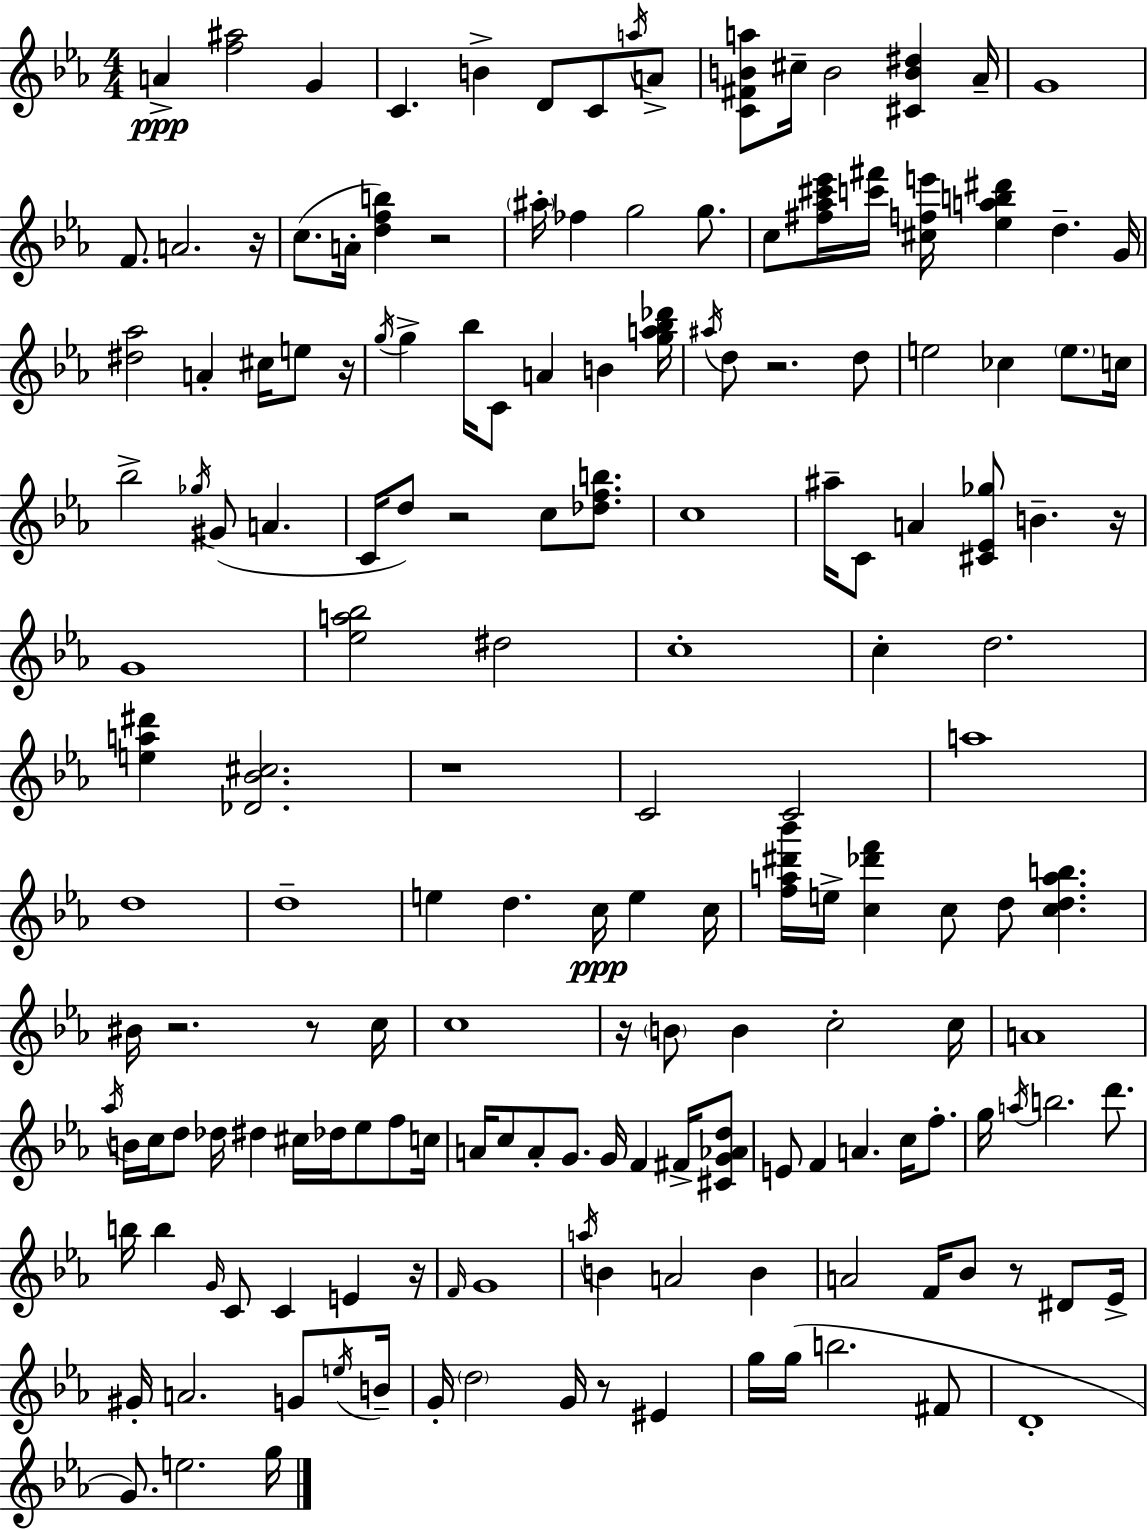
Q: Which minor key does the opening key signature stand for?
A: C minor